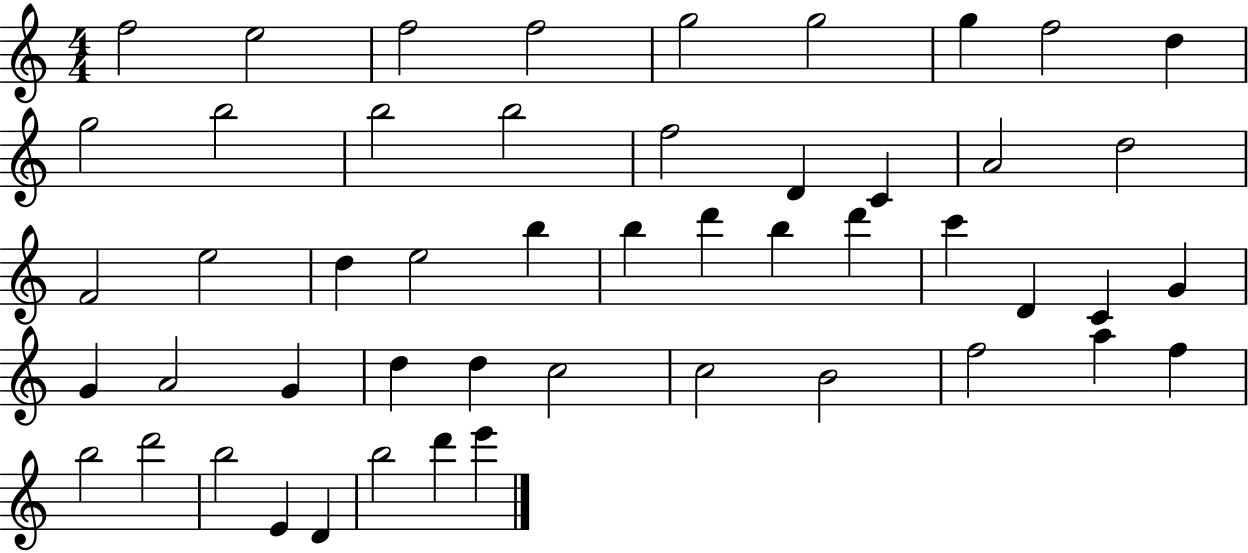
{
  \clef treble
  \numericTimeSignature
  \time 4/4
  \key c \major
  f''2 e''2 | f''2 f''2 | g''2 g''2 | g''4 f''2 d''4 | \break g''2 b''2 | b''2 b''2 | f''2 d'4 c'4 | a'2 d''2 | \break f'2 e''2 | d''4 e''2 b''4 | b''4 d'''4 b''4 d'''4 | c'''4 d'4 c'4 g'4 | \break g'4 a'2 g'4 | d''4 d''4 c''2 | c''2 b'2 | f''2 a''4 f''4 | \break b''2 d'''2 | b''2 e'4 d'4 | b''2 d'''4 e'''4 | \bar "|."
}